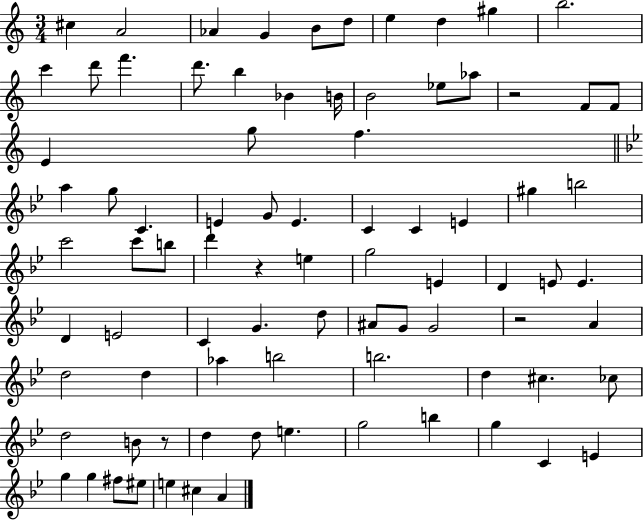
X:1
T:
M:3/4
L:1/8
K:C
^c2 A4 | _A2 G2 B d | e2 d2 ^g2 | b6 |
c'2 d' f'3 | d'3/2 b2 _B2 =B/2 | B4 _e _a | z4 F F |
E2 g f3 ||
K:Bb
a2 g C3 | =E2 G =E3 | C2 C2 =E2 | ^g2 =b4 |
c'4 c' =b | d'2 z2 =e2 | g4 =E2 | D2 =E =E3 |
D2 =E4 | C2 G3 d | ^A G G4 | z4 A2 |
d4 d2 | _a2 =b4 | =b6 | d2 ^c3 _c |
d4 =B z | d2 d =e3 | g4 =b2 | g2 C2 =E2 |
g2 g2 ^f ^e | =e2 ^c2 A2 |]